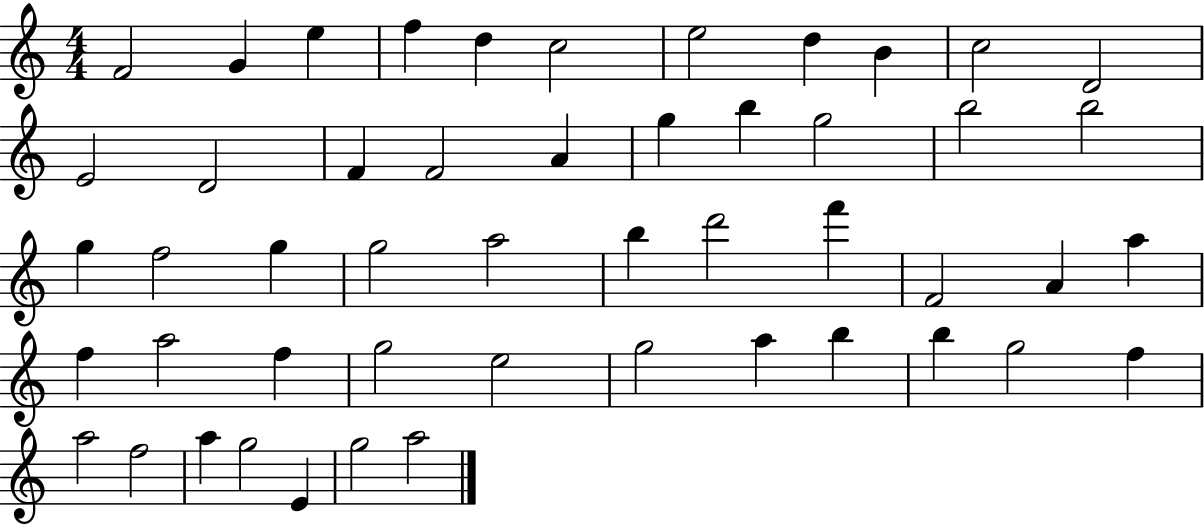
F4/h G4/q E5/q F5/q D5/q C5/h E5/h D5/q B4/q C5/h D4/h E4/h D4/h F4/q F4/h A4/q G5/q B5/q G5/h B5/h B5/h G5/q F5/h G5/q G5/h A5/h B5/q D6/h F6/q F4/h A4/q A5/q F5/q A5/h F5/q G5/h E5/h G5/h A5/q B5/q B5/q G5/h F5/q A5/h F5/h A5/q G5/h E4/q G5/h A5/h